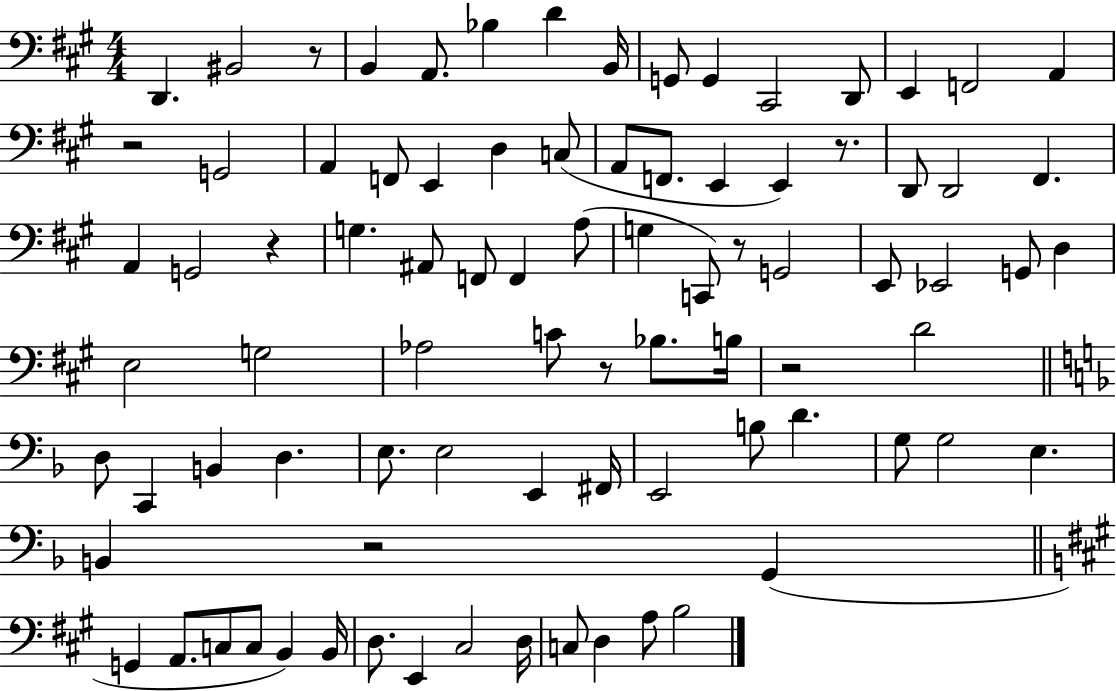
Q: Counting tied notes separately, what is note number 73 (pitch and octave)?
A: C#3